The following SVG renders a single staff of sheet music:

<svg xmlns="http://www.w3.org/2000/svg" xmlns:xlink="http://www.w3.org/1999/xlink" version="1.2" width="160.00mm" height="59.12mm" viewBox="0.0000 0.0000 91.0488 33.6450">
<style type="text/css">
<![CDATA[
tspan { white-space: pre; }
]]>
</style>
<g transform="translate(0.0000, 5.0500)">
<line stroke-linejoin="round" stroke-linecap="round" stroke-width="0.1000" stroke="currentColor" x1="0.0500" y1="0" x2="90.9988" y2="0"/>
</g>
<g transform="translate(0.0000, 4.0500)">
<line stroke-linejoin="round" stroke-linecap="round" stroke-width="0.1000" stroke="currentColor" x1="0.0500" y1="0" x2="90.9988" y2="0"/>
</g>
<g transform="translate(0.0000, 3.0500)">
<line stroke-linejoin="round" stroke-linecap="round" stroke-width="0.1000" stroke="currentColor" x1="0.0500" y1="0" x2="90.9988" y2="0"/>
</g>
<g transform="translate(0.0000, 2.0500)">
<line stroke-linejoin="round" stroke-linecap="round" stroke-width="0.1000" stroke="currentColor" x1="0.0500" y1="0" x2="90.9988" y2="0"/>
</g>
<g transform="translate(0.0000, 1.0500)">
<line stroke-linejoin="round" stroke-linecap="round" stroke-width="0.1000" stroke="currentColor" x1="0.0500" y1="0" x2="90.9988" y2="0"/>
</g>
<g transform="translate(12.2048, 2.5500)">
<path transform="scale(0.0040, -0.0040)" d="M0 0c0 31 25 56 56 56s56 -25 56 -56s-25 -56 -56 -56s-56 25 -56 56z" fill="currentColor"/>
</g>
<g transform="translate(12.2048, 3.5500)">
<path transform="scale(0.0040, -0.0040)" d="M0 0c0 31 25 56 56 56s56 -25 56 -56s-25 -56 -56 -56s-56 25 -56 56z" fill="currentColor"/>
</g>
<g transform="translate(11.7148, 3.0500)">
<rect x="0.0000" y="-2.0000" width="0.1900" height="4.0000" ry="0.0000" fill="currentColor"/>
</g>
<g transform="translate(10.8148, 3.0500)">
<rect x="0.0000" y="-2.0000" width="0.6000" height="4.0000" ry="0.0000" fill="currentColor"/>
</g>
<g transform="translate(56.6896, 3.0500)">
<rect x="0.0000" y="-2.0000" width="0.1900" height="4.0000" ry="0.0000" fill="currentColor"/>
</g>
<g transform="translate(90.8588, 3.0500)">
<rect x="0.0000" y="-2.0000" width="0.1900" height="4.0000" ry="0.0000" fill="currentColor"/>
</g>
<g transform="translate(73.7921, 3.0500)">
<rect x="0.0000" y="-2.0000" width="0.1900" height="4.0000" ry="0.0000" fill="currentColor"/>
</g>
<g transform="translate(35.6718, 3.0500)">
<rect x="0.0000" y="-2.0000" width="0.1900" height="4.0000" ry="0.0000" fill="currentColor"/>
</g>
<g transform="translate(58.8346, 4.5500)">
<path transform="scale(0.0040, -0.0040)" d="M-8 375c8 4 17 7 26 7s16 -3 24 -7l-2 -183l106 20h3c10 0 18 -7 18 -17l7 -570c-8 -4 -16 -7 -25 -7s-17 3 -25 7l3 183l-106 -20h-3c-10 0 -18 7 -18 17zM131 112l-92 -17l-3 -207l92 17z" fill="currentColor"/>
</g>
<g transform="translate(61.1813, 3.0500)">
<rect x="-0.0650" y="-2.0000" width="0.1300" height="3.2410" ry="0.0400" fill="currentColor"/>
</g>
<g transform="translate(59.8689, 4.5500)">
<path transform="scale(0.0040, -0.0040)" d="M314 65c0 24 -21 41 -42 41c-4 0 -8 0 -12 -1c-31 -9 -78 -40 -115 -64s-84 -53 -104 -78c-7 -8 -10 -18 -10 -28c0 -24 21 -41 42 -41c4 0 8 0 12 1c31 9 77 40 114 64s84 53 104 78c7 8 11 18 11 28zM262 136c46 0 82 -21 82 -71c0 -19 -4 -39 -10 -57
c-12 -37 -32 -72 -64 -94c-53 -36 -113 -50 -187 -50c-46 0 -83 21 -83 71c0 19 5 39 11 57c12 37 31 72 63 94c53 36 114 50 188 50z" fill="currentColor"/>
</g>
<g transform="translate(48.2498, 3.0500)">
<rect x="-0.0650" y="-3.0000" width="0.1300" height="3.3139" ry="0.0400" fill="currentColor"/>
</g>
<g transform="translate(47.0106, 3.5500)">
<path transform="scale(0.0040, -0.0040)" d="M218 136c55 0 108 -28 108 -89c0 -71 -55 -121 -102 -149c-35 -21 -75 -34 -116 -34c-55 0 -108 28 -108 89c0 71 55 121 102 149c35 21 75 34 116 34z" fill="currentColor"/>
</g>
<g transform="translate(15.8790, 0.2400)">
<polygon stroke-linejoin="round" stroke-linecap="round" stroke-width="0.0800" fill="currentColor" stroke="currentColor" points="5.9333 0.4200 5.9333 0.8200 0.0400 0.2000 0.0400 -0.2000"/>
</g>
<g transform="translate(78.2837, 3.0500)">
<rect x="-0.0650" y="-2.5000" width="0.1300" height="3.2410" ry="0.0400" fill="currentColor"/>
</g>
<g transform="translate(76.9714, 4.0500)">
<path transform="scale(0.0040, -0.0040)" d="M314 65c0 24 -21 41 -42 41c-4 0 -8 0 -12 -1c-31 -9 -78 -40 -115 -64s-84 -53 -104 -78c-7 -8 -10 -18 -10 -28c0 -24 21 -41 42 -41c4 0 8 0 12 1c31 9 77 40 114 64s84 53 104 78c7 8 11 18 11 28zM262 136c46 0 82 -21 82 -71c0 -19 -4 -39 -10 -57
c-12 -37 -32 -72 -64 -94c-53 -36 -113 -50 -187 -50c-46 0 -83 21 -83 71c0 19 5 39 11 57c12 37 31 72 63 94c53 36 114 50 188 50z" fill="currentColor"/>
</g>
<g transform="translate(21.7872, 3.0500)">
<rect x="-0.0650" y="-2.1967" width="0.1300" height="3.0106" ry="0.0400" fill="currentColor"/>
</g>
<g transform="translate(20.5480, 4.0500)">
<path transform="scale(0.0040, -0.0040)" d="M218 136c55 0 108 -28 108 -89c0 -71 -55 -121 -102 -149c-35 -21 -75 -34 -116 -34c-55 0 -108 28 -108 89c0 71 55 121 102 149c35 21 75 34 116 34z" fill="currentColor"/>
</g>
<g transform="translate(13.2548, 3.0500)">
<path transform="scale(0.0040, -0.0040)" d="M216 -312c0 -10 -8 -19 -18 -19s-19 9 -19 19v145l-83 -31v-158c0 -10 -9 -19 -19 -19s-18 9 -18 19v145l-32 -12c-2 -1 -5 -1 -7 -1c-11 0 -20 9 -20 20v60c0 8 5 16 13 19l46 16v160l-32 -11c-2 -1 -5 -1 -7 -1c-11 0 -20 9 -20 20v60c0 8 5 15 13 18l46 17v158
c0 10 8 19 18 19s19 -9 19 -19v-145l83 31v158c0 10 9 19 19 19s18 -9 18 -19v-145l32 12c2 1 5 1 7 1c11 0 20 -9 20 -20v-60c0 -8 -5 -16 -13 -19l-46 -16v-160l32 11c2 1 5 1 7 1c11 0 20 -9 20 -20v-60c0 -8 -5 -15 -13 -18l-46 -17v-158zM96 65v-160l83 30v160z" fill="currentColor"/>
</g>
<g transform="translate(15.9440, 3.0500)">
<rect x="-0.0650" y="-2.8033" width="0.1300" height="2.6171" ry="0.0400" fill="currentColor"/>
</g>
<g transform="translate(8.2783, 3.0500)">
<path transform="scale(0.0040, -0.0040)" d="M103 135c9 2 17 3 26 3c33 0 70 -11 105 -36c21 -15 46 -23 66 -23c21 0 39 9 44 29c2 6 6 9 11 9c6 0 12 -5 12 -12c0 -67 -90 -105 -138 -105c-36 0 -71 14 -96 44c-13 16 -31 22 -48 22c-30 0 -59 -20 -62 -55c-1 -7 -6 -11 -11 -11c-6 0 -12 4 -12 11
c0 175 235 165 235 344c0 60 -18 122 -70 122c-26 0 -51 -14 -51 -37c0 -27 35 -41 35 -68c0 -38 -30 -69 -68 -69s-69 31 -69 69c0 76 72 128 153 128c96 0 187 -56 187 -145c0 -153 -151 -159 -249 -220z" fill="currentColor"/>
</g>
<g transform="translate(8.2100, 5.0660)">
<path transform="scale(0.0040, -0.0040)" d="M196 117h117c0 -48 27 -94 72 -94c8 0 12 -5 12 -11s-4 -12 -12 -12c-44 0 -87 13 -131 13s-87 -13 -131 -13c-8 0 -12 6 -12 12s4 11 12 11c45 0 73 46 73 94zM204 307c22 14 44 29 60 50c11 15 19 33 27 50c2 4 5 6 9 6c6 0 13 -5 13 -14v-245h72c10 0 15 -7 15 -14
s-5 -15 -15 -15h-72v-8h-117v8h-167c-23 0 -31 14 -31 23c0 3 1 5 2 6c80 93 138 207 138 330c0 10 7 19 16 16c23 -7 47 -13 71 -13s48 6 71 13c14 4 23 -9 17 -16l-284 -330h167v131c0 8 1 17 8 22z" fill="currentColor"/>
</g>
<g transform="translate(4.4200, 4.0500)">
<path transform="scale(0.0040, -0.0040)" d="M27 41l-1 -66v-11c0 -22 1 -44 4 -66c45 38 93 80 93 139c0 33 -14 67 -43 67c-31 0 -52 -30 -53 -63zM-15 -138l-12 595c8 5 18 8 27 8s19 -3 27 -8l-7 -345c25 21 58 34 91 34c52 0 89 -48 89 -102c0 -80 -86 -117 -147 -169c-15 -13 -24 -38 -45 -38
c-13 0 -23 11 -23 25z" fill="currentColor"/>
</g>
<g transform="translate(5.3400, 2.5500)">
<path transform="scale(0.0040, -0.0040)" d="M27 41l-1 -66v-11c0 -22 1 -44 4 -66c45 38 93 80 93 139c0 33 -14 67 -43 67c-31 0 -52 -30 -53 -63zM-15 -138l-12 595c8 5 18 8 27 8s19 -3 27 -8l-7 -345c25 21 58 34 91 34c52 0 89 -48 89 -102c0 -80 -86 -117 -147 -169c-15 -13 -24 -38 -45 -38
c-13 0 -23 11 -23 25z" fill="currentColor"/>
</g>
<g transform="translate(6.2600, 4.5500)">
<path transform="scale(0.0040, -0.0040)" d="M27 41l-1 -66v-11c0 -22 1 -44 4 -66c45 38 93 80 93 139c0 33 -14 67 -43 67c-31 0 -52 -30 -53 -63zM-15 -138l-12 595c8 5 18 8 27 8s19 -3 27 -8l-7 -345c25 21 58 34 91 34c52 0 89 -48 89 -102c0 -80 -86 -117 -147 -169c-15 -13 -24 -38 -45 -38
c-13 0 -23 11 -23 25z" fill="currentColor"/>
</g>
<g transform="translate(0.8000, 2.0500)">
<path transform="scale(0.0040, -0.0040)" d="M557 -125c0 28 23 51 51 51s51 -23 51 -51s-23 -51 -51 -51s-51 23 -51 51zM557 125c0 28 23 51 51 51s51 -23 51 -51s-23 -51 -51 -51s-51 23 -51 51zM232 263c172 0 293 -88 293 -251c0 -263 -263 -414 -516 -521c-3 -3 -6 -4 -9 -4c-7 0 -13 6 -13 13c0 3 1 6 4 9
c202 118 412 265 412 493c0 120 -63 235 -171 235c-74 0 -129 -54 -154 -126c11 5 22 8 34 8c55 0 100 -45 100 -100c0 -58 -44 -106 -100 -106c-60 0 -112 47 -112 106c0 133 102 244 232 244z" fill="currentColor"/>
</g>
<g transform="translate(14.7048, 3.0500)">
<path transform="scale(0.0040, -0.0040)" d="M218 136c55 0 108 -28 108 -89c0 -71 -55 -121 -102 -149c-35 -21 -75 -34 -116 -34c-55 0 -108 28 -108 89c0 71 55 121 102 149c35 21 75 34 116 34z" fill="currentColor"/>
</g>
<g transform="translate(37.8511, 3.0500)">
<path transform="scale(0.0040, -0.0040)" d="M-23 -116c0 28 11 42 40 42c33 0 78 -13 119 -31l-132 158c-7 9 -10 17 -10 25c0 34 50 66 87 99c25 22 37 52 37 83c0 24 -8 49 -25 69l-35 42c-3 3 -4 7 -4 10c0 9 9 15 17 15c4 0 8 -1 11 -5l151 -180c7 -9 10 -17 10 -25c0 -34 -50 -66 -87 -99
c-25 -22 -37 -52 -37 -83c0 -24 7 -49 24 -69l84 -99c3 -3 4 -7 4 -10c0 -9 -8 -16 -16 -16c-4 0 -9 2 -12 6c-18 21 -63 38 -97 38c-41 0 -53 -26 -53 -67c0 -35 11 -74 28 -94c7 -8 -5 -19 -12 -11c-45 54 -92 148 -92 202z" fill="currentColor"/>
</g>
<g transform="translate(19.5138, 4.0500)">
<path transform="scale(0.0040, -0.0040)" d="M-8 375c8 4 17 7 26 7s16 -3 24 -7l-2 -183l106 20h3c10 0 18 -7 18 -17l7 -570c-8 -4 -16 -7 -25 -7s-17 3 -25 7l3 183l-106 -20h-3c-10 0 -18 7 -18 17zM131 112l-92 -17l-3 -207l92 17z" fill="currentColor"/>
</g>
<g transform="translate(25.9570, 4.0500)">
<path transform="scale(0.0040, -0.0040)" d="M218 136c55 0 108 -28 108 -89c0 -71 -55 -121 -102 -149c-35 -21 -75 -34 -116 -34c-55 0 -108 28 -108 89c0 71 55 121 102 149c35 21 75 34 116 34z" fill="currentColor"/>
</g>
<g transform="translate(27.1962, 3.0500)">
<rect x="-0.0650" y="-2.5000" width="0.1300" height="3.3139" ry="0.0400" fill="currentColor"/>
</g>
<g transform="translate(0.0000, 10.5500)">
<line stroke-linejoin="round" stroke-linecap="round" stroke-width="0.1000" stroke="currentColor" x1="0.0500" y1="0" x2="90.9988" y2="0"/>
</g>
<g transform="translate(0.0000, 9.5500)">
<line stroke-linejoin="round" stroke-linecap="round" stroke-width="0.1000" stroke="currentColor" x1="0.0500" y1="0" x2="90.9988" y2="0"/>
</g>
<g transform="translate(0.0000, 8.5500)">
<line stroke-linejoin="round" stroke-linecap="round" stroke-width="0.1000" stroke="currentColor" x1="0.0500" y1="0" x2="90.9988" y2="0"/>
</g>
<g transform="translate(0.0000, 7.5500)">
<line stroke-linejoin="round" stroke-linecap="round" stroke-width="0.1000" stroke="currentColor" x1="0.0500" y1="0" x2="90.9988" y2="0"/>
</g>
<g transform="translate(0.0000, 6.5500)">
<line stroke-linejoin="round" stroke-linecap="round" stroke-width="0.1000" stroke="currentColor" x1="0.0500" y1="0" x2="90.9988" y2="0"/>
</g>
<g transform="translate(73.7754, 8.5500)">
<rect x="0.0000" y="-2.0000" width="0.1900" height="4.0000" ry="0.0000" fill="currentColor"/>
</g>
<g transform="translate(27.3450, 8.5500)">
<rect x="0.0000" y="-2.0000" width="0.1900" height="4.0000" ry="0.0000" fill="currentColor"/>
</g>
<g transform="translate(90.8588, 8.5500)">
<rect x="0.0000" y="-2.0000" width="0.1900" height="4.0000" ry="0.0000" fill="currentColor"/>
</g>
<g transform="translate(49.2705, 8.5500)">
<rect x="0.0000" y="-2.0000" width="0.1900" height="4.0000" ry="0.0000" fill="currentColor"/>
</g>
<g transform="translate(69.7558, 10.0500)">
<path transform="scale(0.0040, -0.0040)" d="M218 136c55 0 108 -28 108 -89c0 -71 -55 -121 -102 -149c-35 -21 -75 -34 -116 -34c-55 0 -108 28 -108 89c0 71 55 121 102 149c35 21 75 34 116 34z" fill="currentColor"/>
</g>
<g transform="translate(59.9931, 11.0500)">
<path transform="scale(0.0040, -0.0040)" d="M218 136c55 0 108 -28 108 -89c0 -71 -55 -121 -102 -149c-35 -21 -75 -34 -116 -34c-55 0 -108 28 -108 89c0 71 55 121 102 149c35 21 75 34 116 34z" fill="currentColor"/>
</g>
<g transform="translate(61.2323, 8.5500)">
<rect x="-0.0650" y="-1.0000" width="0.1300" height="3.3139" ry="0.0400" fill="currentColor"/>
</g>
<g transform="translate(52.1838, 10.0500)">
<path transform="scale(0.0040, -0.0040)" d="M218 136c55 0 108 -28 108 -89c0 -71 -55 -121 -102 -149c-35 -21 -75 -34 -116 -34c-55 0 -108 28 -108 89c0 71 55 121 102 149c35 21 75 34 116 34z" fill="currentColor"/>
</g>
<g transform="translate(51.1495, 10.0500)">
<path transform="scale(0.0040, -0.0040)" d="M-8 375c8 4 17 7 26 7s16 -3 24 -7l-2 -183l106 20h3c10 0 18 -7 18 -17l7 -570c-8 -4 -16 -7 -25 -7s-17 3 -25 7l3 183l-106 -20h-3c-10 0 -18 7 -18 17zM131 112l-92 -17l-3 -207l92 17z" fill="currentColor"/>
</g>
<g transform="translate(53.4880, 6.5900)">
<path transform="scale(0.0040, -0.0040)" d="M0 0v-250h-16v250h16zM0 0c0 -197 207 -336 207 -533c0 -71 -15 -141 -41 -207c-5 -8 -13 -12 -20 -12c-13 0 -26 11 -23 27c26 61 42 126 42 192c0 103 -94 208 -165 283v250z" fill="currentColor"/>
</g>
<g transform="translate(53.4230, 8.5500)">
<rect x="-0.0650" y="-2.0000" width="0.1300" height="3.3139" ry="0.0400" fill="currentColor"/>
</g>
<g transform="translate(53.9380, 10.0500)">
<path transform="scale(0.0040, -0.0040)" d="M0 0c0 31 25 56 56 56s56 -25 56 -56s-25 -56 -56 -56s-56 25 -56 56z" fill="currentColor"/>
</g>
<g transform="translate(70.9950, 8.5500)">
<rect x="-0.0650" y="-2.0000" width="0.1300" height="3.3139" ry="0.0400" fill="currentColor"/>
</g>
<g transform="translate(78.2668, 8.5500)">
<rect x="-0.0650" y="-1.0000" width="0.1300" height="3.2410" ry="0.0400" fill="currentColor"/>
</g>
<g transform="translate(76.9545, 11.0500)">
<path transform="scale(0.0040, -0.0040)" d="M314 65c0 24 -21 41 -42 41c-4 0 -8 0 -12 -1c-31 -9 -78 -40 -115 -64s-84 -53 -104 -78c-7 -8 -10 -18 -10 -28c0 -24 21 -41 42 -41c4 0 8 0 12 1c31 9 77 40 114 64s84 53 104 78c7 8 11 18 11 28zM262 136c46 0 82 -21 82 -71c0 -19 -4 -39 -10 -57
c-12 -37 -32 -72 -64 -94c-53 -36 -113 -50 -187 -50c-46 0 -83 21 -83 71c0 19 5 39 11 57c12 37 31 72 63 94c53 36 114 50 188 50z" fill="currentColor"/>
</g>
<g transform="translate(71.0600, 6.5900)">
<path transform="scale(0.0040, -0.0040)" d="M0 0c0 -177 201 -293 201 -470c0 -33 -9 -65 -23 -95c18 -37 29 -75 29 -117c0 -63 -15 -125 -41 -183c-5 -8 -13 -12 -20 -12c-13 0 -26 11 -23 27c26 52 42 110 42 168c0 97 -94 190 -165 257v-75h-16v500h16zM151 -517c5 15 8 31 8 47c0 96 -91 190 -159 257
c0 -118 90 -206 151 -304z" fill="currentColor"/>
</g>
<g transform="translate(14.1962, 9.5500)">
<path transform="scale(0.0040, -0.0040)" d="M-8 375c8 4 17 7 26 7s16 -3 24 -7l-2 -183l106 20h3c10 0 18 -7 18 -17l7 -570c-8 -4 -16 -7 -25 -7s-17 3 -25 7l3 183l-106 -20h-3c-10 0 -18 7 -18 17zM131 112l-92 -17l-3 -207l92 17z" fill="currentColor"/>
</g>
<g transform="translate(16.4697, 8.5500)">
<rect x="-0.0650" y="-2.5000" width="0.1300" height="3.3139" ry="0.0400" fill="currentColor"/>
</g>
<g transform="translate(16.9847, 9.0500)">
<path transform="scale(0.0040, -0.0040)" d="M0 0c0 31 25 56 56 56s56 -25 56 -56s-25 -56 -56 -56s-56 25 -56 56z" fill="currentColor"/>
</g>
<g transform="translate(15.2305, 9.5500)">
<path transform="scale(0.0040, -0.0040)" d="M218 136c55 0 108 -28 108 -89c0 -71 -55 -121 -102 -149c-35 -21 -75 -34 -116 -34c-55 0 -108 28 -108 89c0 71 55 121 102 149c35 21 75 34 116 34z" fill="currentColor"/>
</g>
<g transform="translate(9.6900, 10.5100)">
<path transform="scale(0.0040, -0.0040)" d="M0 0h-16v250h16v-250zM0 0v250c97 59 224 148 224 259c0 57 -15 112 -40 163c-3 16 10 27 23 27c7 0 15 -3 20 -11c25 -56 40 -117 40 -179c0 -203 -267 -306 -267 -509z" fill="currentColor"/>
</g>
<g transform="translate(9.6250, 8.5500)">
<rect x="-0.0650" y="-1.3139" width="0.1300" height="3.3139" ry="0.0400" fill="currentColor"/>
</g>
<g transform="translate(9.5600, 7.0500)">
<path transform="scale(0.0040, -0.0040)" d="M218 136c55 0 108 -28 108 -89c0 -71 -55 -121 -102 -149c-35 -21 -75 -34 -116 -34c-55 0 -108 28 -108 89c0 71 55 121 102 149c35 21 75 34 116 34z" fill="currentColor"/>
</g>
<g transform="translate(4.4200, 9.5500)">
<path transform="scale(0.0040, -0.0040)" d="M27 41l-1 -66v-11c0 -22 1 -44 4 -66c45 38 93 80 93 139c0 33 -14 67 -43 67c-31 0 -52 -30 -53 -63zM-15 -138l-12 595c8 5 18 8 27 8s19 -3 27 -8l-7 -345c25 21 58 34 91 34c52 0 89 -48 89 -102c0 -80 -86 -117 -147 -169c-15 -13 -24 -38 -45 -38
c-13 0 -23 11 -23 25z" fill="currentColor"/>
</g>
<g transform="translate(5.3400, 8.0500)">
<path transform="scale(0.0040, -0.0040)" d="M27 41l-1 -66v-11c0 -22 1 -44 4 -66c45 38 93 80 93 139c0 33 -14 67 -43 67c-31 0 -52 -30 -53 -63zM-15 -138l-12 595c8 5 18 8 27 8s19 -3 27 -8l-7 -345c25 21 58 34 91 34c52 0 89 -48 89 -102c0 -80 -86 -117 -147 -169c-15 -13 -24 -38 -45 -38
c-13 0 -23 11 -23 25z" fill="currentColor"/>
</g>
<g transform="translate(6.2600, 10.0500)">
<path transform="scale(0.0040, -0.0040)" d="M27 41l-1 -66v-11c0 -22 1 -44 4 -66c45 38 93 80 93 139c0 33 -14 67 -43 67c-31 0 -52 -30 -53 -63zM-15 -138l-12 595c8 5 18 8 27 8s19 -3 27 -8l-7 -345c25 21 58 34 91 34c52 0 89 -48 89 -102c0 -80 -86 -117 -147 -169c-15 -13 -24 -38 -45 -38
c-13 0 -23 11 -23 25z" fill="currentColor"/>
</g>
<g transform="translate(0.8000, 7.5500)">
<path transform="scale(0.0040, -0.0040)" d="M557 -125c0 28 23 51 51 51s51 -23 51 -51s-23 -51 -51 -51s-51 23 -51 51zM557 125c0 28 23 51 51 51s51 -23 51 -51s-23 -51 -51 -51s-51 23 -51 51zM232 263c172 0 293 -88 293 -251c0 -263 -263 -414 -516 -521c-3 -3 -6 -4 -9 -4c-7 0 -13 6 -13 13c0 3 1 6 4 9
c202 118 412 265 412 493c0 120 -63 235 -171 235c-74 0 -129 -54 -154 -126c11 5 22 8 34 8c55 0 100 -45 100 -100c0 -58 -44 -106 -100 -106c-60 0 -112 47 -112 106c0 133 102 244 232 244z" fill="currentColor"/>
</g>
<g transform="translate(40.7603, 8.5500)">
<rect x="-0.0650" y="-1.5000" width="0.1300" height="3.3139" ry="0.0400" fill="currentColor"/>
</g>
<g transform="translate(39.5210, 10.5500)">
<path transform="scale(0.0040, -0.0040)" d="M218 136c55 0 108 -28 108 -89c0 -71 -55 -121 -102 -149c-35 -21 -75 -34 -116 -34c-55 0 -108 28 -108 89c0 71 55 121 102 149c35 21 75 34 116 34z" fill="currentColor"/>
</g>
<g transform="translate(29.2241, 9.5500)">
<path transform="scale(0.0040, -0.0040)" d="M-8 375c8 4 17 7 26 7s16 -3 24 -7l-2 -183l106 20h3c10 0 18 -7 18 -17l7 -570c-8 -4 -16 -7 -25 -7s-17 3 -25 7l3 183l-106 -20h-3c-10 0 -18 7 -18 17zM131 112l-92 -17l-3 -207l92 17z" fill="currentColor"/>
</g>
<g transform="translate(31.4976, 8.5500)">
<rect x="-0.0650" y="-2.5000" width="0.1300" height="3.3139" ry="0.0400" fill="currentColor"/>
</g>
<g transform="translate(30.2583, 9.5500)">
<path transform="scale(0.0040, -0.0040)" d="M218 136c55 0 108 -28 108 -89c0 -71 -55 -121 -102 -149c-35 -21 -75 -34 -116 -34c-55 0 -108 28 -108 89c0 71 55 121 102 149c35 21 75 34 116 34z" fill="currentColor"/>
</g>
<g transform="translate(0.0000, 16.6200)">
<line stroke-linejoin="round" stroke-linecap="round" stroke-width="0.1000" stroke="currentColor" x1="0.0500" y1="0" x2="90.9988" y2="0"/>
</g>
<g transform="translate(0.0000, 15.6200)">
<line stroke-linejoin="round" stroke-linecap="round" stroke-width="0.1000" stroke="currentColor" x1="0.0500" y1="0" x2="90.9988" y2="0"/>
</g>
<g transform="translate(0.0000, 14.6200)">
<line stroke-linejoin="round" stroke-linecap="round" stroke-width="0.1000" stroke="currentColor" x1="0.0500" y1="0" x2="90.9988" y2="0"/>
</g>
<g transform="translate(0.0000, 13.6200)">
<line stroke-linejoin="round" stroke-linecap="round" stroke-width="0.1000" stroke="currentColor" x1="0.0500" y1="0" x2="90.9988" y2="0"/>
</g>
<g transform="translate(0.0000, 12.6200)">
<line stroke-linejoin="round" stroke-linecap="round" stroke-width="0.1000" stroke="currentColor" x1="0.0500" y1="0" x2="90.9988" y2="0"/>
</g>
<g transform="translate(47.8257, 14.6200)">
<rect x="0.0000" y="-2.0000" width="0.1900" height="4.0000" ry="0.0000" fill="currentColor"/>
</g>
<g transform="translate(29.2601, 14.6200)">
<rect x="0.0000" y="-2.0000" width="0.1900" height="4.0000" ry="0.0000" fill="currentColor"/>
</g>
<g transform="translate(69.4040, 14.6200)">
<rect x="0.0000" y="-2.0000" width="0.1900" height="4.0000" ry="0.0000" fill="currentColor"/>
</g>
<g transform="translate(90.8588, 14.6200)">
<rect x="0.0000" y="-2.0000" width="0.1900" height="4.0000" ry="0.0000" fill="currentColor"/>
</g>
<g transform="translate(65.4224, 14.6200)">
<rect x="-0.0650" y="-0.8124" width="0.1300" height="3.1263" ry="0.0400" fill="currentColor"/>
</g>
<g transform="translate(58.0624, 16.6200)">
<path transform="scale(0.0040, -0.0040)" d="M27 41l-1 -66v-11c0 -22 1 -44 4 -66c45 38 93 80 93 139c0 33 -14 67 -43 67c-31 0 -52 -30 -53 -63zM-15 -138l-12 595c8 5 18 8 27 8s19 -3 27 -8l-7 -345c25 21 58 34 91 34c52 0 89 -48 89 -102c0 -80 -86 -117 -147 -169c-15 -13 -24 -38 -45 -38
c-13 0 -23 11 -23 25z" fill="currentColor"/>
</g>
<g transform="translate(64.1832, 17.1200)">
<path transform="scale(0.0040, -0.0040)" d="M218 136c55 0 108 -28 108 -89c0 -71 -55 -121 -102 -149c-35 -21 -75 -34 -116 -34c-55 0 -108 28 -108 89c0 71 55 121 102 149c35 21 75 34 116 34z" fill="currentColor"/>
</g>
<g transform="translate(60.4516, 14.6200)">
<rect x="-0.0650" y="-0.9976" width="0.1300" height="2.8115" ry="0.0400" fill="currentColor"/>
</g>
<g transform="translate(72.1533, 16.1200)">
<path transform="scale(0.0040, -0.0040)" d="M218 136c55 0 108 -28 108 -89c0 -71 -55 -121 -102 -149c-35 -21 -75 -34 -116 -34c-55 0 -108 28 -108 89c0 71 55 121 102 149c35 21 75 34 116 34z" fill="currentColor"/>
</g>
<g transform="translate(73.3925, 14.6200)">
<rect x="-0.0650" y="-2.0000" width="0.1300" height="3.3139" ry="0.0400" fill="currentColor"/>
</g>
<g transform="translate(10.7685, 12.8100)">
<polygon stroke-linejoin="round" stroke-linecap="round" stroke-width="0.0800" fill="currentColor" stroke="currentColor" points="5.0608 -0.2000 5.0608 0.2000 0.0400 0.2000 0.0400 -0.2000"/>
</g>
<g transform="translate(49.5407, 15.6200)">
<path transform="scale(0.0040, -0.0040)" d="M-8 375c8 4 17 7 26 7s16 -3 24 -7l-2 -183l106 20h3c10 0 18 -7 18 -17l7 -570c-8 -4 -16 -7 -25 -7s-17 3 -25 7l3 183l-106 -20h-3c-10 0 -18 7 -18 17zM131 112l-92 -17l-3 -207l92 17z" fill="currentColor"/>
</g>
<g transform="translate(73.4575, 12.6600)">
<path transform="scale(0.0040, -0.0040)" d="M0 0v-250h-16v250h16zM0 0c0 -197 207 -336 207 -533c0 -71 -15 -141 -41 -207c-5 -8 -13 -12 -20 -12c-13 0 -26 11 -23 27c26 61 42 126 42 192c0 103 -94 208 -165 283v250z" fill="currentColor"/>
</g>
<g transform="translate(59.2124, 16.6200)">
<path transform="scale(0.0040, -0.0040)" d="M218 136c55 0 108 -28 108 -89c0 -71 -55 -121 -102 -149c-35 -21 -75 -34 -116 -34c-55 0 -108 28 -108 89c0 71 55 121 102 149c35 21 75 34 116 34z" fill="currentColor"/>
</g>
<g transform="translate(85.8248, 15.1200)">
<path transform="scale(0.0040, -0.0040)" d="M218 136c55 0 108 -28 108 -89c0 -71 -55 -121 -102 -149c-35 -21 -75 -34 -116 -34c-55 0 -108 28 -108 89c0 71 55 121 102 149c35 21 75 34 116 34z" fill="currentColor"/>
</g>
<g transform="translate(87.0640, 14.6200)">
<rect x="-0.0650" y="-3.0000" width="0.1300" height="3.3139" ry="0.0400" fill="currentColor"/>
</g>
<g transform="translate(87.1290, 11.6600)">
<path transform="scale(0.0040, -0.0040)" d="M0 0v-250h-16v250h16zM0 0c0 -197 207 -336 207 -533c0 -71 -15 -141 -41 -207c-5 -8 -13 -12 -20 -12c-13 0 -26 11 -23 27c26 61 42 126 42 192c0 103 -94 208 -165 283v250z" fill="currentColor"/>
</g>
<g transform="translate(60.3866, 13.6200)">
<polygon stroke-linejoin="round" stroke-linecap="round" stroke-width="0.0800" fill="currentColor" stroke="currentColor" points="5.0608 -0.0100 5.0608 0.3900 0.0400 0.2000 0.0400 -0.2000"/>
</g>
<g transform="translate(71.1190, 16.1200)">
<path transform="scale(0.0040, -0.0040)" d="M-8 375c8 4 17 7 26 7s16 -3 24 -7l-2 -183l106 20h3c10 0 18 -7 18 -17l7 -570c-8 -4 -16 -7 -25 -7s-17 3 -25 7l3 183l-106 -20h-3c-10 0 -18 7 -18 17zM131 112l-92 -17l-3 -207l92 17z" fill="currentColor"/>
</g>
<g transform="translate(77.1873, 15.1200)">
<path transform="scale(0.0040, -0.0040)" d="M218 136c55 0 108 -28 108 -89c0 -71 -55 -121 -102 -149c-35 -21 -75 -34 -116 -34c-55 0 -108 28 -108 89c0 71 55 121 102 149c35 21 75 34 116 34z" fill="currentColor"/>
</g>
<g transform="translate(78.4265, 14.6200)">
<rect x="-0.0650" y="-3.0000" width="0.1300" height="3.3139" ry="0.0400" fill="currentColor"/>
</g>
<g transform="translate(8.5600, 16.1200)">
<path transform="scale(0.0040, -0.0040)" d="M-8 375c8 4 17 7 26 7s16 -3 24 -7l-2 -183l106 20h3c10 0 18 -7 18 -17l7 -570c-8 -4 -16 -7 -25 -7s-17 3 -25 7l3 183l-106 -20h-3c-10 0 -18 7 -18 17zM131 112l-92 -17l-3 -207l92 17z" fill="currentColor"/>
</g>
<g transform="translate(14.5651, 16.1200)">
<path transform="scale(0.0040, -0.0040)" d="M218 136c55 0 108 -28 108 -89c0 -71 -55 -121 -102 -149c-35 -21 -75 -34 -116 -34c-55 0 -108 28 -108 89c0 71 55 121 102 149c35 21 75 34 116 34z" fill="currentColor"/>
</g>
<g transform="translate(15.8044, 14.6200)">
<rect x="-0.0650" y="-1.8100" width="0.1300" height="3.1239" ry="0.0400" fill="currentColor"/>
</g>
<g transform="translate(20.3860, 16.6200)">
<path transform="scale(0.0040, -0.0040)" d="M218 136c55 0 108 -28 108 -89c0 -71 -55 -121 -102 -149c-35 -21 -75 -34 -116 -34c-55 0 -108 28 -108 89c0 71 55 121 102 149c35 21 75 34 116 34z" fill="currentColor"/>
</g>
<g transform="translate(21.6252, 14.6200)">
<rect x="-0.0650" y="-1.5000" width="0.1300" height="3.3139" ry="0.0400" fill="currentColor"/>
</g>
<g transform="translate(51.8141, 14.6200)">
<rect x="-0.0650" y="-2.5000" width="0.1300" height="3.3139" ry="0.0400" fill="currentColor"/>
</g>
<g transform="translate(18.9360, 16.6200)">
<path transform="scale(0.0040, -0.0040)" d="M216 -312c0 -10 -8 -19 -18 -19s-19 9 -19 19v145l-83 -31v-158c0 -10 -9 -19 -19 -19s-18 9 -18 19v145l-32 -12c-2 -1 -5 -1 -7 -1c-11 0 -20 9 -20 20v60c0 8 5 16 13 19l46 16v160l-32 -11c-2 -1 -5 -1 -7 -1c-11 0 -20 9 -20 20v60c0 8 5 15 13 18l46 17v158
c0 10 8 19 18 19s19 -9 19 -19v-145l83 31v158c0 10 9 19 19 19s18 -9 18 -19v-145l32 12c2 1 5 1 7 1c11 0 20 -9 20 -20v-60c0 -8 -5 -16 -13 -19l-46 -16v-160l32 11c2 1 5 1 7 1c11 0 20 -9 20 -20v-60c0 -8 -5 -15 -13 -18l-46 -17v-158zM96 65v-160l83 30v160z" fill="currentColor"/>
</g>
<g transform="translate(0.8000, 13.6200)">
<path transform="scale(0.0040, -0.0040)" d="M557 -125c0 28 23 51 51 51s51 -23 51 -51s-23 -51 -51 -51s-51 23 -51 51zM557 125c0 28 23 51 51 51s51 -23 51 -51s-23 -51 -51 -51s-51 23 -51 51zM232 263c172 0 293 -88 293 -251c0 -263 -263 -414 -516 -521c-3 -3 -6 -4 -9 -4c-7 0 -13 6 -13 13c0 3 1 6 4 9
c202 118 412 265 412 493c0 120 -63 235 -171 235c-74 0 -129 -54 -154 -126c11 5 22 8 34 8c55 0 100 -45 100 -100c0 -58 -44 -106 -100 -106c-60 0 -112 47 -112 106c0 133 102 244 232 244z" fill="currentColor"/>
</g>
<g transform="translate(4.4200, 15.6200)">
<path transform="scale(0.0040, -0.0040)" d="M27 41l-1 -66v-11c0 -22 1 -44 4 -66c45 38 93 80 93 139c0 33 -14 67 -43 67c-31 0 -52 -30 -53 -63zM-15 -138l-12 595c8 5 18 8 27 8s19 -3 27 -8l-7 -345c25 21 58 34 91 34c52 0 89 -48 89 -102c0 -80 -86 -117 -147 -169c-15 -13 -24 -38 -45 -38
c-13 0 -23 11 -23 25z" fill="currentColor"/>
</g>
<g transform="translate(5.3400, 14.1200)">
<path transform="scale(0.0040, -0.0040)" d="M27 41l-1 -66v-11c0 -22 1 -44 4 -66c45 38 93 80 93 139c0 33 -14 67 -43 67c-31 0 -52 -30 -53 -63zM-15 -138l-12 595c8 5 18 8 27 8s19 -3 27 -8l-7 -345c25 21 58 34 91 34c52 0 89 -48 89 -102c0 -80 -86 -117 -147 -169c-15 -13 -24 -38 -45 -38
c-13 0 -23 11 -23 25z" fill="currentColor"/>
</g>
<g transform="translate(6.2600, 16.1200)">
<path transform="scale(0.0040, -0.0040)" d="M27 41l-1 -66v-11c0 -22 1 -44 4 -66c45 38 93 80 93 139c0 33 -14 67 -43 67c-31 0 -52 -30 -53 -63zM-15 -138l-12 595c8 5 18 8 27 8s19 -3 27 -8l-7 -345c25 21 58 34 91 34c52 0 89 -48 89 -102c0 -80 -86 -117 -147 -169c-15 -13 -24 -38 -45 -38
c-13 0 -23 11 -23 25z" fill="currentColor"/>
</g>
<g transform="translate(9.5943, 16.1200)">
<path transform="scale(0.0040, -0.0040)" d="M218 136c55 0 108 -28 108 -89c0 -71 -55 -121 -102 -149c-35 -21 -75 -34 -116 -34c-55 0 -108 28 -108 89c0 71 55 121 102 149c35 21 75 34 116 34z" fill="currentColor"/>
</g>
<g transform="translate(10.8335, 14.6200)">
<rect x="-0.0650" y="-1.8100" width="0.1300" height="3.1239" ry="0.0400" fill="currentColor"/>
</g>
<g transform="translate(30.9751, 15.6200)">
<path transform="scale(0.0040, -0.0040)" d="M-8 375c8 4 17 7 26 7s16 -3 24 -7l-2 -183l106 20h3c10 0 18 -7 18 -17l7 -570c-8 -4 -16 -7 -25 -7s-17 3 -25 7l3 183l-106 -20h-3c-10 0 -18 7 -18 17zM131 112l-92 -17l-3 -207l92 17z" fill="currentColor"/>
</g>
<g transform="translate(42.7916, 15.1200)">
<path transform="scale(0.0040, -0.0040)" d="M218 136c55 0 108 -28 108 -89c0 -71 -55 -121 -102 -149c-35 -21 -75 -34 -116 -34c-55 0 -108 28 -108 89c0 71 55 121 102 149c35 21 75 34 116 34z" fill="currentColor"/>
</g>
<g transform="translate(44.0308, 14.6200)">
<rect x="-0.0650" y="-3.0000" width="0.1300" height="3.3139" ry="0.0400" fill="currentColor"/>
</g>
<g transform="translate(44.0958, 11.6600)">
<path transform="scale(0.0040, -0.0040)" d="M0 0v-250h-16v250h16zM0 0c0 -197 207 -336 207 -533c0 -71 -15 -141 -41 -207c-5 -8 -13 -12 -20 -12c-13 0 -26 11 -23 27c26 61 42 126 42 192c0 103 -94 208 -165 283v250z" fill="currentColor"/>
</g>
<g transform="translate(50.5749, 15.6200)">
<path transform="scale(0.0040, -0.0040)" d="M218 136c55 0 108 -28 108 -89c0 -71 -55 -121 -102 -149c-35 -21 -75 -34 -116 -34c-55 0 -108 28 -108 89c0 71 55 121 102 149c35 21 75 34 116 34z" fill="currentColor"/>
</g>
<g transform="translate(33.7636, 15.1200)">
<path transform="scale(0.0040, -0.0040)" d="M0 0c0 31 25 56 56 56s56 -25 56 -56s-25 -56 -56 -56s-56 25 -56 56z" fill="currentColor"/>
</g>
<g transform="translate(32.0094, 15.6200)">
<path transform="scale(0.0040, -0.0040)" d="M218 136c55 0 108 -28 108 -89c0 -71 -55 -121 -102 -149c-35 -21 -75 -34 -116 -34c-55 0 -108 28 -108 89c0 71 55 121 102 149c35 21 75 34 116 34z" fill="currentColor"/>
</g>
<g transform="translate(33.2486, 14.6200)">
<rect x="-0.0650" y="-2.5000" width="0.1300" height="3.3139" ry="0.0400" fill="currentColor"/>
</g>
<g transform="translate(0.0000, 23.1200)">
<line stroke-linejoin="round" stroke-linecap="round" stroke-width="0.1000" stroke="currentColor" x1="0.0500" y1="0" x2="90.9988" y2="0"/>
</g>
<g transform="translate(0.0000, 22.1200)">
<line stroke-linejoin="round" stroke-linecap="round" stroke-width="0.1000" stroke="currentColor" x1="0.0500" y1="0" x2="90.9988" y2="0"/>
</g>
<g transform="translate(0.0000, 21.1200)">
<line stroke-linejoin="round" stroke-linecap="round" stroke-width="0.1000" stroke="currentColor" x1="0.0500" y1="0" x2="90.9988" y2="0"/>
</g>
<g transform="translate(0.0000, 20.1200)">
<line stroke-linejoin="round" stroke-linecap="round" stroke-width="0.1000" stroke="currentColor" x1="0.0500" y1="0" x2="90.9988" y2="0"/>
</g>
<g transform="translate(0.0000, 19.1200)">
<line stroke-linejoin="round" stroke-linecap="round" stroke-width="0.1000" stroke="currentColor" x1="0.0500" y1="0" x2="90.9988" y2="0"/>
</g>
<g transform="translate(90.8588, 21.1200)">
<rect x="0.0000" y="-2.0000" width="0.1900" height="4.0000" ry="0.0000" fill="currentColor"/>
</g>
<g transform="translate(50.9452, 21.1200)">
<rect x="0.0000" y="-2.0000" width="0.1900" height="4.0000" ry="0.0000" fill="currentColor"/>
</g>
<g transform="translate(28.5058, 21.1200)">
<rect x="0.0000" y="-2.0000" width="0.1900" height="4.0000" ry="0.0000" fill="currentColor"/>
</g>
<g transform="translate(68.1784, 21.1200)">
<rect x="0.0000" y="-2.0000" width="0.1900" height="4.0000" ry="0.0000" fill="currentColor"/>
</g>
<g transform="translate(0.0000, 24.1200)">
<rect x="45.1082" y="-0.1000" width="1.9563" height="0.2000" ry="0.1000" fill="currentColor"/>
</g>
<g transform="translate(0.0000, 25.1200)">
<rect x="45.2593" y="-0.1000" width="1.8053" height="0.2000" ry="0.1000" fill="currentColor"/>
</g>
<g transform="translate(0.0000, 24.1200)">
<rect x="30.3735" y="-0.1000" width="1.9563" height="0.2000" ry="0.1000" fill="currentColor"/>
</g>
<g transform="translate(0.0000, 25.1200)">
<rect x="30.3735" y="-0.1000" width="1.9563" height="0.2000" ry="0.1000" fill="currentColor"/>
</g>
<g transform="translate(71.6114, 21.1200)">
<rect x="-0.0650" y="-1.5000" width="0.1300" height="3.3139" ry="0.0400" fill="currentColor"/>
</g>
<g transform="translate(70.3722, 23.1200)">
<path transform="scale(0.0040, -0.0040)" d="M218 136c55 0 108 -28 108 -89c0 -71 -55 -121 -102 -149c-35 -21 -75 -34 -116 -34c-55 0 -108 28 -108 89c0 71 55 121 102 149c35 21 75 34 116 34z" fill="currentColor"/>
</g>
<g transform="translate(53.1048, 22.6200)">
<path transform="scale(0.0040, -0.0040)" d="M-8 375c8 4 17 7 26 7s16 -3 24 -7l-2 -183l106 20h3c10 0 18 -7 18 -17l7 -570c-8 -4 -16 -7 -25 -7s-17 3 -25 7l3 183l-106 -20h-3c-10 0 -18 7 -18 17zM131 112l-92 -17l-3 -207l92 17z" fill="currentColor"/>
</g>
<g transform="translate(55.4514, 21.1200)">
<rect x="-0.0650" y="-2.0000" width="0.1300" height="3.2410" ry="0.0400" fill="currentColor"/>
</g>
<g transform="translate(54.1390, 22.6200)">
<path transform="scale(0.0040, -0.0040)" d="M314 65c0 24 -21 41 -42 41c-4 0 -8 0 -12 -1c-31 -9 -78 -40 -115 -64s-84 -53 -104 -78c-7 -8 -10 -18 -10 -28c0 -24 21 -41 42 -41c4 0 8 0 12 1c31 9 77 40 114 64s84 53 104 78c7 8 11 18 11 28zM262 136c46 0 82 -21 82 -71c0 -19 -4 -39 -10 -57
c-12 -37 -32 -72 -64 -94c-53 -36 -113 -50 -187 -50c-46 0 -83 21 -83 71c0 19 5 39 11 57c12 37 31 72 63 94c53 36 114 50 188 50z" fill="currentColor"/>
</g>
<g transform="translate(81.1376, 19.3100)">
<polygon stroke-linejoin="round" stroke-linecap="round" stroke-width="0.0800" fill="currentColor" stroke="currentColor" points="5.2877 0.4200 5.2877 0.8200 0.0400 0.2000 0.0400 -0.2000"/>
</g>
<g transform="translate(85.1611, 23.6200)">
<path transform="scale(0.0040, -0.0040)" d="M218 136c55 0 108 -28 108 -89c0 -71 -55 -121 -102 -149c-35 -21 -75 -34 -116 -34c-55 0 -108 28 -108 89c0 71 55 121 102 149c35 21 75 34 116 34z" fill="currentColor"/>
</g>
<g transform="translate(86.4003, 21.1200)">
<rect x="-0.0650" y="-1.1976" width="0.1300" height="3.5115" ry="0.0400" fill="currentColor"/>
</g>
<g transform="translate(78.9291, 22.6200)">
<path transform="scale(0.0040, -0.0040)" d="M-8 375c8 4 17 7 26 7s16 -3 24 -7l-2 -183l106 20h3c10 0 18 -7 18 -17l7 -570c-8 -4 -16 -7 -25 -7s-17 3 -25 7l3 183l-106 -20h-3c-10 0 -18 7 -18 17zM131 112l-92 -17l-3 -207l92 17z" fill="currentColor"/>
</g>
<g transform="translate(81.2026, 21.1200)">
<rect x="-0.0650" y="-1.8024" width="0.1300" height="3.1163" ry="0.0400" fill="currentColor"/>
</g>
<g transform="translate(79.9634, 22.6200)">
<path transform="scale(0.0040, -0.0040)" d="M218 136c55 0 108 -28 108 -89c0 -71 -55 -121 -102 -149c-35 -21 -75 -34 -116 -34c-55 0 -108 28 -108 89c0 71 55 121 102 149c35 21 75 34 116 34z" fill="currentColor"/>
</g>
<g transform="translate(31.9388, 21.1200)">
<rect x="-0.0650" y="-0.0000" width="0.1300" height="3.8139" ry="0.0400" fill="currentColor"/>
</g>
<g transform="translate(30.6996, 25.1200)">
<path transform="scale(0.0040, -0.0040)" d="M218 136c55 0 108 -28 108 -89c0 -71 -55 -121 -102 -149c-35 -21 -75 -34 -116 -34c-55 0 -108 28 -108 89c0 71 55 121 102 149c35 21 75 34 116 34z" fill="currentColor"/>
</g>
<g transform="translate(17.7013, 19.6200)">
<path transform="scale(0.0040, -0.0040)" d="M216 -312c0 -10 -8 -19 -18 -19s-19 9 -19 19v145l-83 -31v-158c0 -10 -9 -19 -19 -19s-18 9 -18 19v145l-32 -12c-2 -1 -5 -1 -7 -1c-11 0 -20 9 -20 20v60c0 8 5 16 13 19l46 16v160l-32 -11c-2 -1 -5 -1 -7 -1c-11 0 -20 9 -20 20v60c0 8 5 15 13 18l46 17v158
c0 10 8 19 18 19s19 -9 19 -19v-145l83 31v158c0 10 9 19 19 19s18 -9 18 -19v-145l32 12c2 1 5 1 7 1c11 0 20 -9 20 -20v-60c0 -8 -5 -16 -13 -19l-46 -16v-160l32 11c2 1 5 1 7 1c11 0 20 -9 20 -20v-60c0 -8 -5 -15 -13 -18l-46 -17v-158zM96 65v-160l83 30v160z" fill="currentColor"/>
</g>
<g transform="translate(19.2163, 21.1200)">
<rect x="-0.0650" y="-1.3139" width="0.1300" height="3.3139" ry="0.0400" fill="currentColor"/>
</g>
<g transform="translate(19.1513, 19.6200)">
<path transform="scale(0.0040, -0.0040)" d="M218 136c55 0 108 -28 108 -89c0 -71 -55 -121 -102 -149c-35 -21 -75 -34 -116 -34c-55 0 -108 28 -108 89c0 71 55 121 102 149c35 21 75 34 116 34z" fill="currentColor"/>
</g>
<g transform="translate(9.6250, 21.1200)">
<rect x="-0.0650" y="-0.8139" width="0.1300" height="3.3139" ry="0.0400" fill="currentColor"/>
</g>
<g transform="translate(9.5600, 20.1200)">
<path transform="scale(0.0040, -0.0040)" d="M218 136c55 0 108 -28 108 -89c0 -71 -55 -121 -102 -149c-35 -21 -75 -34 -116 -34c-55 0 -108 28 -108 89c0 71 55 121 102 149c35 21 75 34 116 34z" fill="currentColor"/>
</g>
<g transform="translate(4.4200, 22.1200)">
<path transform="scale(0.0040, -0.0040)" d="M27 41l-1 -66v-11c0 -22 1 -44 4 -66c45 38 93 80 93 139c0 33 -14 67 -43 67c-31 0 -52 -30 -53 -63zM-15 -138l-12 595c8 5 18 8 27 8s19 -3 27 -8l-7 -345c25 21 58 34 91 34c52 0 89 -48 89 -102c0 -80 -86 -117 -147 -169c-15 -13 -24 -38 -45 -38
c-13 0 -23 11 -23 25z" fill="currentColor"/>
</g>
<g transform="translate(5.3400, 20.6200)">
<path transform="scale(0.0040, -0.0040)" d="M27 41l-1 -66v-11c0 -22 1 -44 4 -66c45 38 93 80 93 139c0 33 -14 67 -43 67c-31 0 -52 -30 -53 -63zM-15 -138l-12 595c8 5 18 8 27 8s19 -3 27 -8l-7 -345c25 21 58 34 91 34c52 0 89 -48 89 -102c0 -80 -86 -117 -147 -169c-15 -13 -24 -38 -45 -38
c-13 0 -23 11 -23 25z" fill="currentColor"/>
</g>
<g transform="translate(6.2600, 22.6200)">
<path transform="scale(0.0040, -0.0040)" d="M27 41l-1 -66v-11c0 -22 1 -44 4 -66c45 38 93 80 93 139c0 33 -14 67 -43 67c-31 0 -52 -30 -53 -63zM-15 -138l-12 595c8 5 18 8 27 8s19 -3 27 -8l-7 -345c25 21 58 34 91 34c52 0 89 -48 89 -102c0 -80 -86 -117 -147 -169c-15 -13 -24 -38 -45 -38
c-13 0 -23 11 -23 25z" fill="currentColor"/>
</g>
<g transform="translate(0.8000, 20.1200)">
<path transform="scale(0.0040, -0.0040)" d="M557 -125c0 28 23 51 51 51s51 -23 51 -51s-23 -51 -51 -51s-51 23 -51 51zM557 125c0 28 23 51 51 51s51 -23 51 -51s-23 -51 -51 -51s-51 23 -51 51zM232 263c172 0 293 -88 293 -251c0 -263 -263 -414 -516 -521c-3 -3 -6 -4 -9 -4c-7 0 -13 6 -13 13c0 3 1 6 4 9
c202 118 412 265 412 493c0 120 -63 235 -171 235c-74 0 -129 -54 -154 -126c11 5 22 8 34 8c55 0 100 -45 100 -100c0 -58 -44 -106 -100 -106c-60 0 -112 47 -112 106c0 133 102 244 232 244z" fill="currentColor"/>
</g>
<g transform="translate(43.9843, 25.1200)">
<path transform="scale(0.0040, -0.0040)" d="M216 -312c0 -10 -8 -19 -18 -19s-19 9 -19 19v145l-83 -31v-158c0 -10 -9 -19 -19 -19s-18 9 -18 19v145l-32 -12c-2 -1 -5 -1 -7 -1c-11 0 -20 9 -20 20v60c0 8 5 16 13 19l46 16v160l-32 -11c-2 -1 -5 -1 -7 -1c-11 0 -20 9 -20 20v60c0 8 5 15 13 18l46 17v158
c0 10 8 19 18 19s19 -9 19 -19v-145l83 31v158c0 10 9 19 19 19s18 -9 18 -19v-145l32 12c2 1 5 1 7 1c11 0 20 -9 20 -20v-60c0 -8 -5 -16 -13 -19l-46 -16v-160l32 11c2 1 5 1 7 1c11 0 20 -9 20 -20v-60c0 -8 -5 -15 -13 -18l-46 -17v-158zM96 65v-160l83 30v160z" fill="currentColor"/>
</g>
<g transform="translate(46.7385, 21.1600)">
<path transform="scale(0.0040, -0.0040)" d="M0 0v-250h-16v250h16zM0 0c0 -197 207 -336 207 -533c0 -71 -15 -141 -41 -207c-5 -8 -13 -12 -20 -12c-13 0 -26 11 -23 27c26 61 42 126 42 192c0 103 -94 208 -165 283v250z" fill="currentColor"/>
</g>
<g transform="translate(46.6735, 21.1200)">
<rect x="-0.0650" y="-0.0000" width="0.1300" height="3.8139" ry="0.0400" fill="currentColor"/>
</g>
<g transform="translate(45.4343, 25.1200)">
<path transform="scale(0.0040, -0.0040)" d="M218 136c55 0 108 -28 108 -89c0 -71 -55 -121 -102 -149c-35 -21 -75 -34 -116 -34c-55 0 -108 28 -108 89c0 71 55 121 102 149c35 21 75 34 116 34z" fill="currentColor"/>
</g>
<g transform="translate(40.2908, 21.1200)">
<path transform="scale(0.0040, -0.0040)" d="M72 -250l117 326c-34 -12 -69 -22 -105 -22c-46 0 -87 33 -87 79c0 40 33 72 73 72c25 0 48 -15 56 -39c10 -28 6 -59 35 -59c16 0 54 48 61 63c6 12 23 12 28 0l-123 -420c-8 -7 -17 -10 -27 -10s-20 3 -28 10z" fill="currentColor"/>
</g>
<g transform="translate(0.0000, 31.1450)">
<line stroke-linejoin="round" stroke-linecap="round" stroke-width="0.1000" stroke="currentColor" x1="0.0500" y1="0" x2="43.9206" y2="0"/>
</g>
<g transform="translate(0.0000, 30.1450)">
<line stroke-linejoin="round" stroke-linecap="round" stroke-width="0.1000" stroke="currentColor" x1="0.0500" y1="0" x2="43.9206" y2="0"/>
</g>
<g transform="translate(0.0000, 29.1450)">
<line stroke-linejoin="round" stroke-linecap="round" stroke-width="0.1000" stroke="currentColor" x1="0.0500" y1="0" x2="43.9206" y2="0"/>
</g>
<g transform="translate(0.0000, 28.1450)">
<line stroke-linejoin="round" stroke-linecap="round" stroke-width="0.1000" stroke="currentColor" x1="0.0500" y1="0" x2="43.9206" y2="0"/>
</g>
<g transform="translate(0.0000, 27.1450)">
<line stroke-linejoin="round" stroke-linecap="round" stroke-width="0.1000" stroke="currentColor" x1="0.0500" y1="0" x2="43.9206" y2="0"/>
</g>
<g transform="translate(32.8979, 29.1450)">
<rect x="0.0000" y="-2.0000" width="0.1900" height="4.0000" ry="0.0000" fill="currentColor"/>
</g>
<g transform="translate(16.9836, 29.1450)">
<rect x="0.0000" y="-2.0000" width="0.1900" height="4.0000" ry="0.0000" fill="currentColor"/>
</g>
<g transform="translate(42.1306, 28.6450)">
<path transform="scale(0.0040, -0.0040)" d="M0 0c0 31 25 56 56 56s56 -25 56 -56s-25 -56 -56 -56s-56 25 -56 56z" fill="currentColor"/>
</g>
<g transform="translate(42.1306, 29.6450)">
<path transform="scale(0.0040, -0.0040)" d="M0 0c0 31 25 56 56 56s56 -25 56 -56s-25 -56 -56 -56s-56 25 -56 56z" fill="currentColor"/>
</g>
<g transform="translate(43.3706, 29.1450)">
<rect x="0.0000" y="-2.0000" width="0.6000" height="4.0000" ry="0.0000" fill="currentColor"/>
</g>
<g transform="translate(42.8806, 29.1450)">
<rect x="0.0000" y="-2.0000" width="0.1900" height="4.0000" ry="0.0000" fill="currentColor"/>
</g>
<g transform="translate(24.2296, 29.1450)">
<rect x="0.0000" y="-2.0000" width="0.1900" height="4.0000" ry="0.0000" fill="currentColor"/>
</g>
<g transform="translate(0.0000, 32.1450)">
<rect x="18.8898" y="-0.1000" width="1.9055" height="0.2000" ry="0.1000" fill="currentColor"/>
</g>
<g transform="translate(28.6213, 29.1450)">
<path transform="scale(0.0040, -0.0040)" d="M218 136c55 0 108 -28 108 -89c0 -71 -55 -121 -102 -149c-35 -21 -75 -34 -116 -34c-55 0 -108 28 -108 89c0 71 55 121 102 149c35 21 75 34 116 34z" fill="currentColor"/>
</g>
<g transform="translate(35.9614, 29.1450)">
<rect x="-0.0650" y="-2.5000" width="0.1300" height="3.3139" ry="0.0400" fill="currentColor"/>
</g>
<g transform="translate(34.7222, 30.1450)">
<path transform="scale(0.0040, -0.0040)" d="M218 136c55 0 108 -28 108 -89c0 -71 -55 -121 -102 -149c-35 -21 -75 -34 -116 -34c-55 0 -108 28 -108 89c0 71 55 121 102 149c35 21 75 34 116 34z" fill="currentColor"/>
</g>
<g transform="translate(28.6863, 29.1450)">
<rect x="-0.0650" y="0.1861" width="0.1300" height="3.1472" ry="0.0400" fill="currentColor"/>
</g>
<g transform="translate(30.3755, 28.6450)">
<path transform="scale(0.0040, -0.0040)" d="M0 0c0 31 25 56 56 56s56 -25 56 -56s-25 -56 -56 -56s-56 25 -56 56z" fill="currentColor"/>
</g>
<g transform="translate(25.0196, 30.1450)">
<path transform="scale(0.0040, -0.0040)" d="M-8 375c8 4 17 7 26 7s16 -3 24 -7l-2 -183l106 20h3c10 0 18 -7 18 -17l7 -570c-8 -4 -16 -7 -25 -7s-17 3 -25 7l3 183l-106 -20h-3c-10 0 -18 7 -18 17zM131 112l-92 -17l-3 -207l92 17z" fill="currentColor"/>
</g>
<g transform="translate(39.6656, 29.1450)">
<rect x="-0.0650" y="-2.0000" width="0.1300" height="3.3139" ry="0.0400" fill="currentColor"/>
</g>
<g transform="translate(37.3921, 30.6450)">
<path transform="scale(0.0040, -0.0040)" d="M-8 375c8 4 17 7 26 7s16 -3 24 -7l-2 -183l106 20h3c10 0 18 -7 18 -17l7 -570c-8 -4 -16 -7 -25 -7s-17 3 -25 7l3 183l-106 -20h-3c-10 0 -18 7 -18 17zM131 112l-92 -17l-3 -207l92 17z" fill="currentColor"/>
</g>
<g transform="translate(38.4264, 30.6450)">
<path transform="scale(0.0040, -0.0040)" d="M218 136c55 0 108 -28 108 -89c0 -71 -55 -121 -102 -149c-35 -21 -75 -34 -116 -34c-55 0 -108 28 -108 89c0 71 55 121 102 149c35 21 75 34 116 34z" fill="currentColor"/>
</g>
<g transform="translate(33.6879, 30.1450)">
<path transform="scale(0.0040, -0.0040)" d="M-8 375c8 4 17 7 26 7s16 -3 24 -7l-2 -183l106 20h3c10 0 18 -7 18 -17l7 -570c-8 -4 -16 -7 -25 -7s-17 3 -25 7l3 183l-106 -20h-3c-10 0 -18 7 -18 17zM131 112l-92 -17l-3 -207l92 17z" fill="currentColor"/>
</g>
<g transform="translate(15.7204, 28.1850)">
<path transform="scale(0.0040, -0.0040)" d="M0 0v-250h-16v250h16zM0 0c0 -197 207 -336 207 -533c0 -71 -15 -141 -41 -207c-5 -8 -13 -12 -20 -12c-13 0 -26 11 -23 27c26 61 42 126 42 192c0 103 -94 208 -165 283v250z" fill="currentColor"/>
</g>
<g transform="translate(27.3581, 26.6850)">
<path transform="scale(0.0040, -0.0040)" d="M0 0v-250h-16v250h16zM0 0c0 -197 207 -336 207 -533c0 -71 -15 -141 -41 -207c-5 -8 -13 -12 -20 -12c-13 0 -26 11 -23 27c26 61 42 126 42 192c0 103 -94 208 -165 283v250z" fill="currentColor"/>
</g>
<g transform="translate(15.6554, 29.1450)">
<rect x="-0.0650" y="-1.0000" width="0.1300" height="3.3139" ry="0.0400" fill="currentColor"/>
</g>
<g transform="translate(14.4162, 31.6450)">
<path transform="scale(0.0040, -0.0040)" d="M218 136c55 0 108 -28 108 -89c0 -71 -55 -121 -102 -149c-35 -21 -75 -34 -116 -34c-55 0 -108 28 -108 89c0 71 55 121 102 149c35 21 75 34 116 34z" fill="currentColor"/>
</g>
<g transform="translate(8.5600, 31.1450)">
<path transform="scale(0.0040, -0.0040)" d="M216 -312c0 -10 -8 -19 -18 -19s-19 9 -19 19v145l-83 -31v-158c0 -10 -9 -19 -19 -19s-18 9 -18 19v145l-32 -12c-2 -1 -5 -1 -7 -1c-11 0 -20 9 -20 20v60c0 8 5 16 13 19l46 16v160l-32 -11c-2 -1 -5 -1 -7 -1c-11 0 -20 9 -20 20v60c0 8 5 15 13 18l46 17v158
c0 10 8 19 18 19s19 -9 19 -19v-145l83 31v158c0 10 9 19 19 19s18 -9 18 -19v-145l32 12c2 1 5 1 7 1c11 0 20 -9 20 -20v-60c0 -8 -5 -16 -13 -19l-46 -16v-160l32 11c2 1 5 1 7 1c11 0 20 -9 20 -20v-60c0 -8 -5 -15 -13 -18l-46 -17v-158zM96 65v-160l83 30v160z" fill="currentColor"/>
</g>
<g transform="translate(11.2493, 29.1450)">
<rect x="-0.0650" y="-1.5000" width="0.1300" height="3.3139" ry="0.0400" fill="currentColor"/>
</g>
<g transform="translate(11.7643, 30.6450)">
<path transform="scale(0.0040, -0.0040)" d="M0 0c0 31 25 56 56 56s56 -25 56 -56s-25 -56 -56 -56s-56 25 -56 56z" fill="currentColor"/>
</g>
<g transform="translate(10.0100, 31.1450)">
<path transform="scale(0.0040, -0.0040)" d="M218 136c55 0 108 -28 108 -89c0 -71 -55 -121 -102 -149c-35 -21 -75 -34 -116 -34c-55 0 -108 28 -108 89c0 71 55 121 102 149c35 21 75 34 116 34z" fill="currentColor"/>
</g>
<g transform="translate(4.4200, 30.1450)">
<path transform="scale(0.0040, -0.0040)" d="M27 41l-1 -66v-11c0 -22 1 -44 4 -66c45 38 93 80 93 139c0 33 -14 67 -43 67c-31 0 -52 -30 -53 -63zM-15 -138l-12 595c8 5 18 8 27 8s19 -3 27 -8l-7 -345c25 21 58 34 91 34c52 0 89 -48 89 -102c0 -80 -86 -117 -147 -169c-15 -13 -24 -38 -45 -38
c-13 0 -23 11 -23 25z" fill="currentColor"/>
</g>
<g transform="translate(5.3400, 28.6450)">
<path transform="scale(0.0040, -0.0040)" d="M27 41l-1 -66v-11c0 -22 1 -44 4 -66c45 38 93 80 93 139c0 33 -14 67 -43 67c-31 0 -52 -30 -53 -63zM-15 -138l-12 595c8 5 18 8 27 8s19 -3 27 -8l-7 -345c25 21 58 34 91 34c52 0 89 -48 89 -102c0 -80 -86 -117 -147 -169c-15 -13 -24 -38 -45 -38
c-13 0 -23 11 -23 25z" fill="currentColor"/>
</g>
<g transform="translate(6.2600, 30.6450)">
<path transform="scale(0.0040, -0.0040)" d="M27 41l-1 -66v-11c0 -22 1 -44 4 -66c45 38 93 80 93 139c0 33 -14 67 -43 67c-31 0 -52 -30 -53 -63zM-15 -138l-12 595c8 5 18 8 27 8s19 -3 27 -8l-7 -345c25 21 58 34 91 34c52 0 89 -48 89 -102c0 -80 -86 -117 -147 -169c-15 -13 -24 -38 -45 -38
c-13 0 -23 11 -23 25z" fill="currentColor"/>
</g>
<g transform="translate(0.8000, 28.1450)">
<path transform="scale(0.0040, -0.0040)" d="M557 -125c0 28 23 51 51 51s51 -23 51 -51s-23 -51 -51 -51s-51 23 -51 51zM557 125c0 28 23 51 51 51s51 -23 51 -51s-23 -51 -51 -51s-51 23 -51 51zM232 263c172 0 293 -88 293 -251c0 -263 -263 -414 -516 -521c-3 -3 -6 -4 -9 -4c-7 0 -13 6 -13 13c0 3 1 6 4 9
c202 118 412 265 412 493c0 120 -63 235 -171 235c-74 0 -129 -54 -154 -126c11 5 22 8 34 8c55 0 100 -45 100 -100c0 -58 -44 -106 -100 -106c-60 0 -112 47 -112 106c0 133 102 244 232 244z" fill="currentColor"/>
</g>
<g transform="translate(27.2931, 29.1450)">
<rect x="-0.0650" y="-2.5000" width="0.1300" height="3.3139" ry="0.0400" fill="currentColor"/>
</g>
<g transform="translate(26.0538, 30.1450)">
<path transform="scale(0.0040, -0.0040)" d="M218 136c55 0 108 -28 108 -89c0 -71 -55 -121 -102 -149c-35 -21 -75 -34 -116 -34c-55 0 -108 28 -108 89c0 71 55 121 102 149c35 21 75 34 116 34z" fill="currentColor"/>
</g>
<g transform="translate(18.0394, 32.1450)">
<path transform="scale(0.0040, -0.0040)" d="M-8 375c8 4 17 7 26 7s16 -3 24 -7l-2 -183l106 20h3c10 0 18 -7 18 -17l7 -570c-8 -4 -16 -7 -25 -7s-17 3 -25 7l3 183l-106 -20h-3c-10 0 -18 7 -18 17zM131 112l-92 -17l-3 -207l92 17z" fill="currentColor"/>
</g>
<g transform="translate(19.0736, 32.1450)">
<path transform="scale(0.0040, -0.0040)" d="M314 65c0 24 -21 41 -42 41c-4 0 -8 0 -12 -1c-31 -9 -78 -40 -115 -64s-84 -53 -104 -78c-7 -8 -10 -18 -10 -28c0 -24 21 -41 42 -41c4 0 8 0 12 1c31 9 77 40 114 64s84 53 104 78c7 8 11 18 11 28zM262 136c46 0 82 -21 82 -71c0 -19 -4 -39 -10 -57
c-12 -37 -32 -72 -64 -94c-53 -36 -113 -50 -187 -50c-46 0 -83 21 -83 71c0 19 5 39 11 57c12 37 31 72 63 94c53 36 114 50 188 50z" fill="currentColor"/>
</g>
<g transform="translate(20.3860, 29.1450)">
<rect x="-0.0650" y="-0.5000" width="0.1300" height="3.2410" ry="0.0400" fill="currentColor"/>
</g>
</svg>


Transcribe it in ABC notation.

X:1
T:
M:2/4
L:1/8
K:Eb clef=bass
|: ^D, =B,, =B,,2 | z2 C,2 | =A,,4 | B,,4 |
G, =B,,3 | =B,,2 G,,2 | =A,,3/2 F,,2 =A,,/2 | F,,4 |
=A,, =A,, ^G,,2 | =B,,3 C, | =B,,2 _G,, F,, | =A,, C,2 C, |
F,2 ^G,2 | C,,2 z ^C,, | =A,,4 | G,,2 =A,, F,, |
^G,,3 F,, | =E,,4 | =B,, D,3 | =B,,2 =A,,2 :|